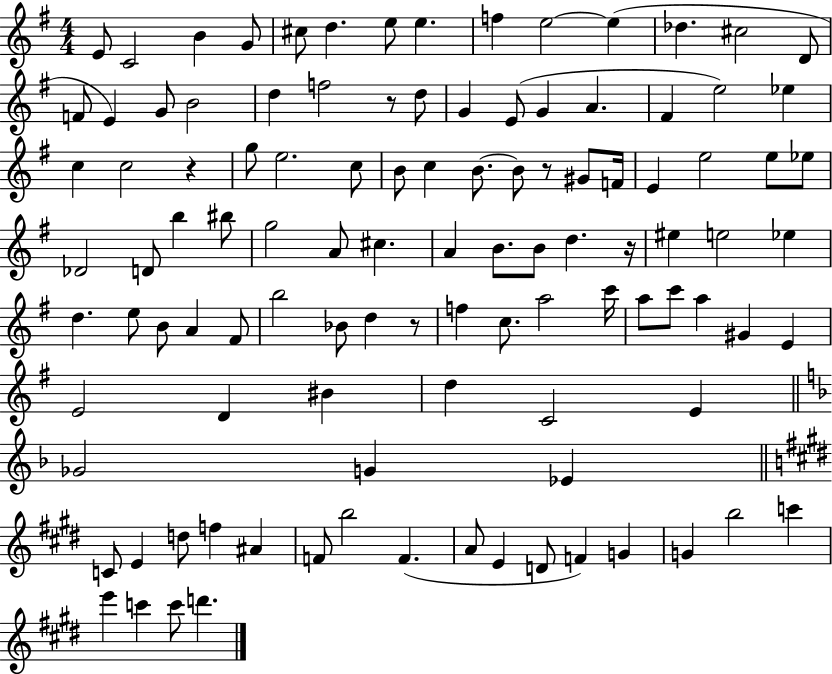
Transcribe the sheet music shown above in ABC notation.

X:1
T:
M:4/4
L:1/8
K:G
E C4 B2 G | ^c d3 e e3 | =f2 e4- (e2 | _d3 ^c4 =D |
=F E2) G B4 | d2 =f4 z d | G2 (E G2 A3 | F2 e4) _e2 |
c2 c4 z2 | g e6 c | B c2 B3/2- B z ^G =F/2 | E2 e4 e _e |
_D4 =D b2 ^b | g4 A ^c3 | A2 B3/2 B d3 z/2 | ^e2 =e4 _e2 |
d3 e B A2 F | b4 _B d2 z | =f2 c3/2 a4 c'/2 | a c' a2 ^G2 E2 |
E4 D2 ^B2 | d2 C4 E2 ||
K:F
_G4 =G2 _E2 ||
K:E
=C E2 =d =f2 ^A2 | =F b4 (=F3 | A E2 =D =F2) =G2 | =G2 b4 =c'2 |
e'2 =c'2 =c' =d'3 |]